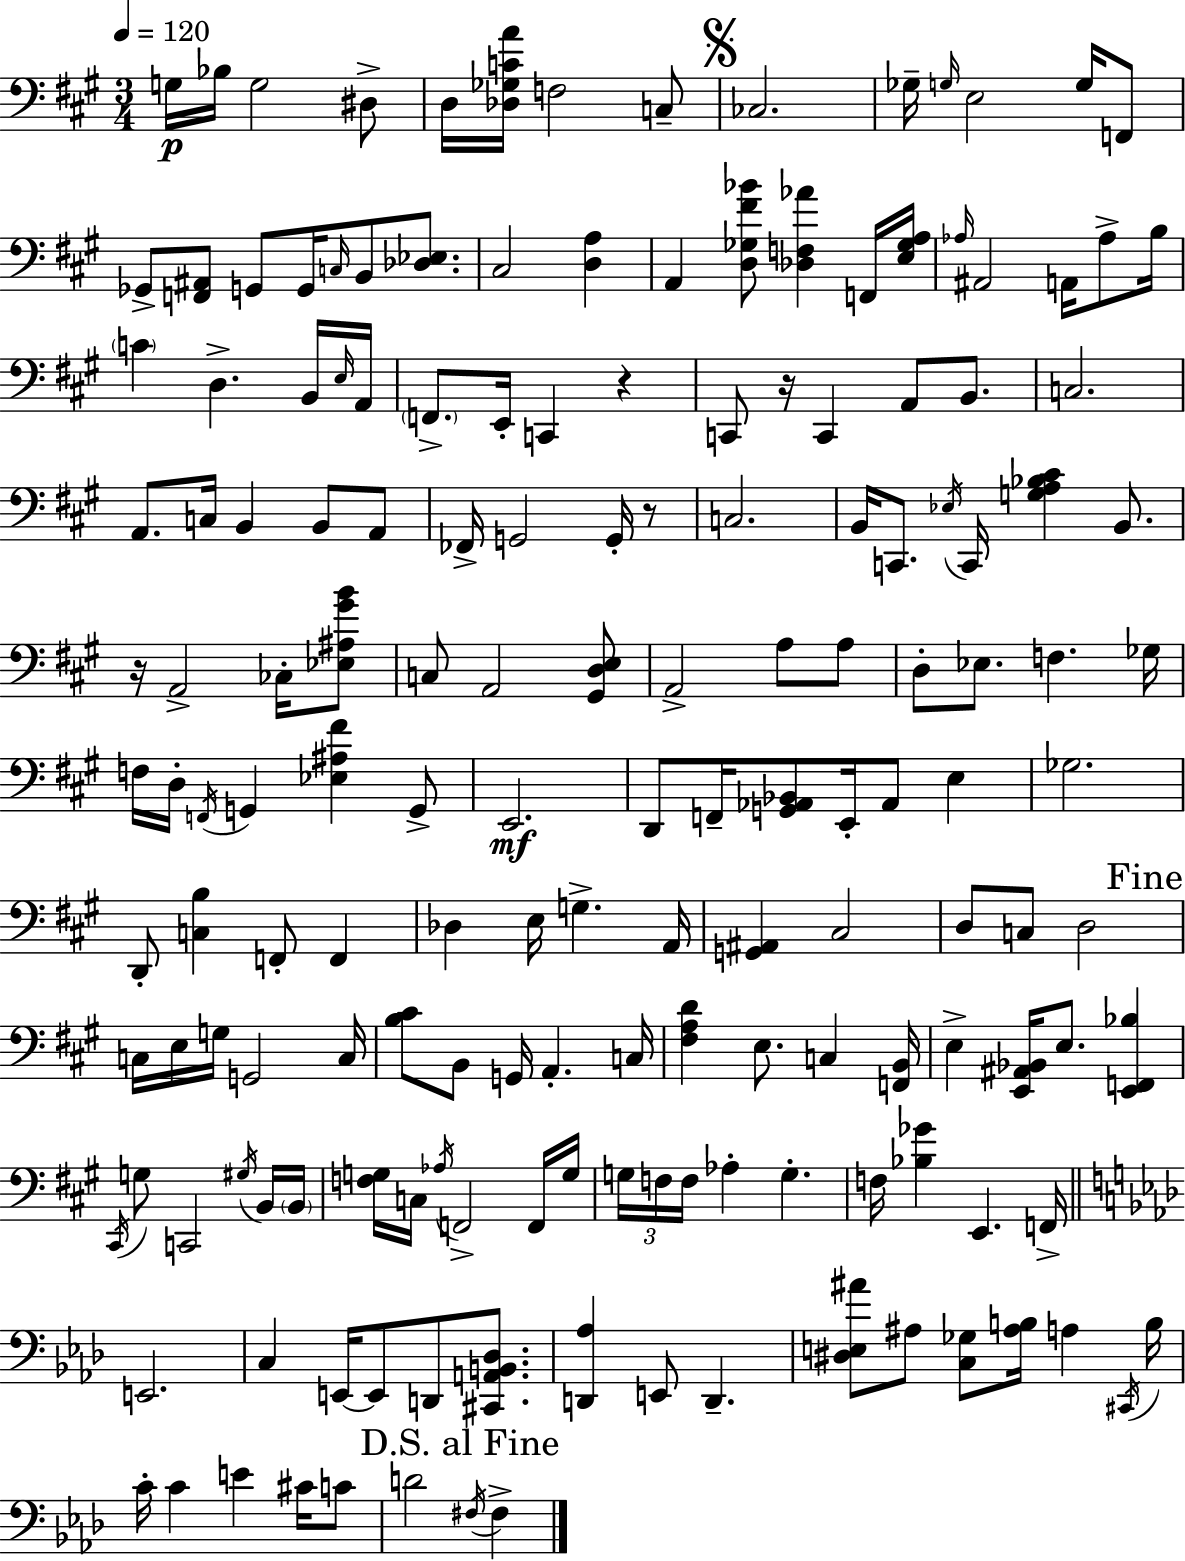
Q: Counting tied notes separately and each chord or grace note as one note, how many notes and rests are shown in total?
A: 168